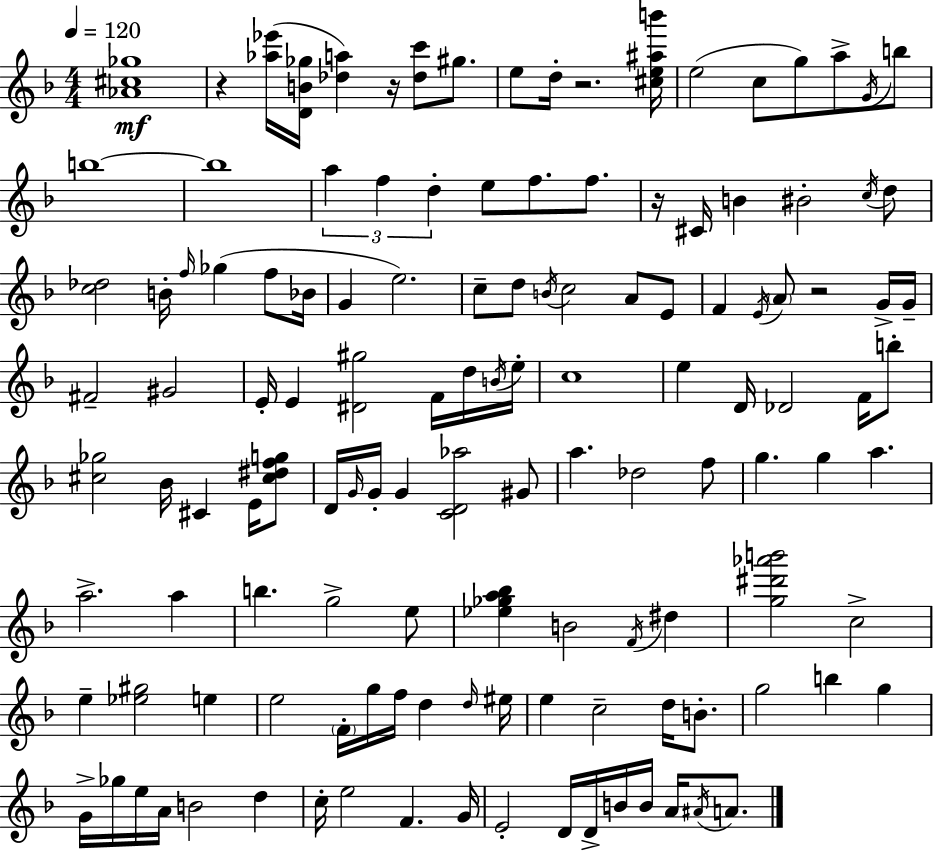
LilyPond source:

{
  \clef treble
  \numericTimeSignature
  \time 4/4
  \key d \minor
  \tempo 4 = 120
  <aes' cis'' ges''>1\mf | r4 <aes'' ees'''>16( <d' b' ges''>16 <des'' a''>4) r16 <des'' c'''>8 gis''8. | e''8 d''16-. r2. <cis'' e'' ais'' b'''>16 | e''2( c''8 g''8) a''8-> \acciaccatura { g'16 } b''8 | \break b''1~ | b''1 | \tuplet 3/2 { a''4 f''4 d''4-. } e''8 f''8. f''8. | r16 cis'16 b'4 bis'2-. \acciaccatura { c''16 } d''8 | \break <c'' des''>2 b'16-. \grace { f''16 } ges''4( f''8 bes'16 | g'4 e''2.) | c''8-- d''8 \acciaccatura { b'16 } c''2 a'8 e'8 | f'4 \acciaccatura { e'16 } \parenthesize a'8 r2 g'16-> g'16-- | \break fis'2-- gis'2 | e'16-. e'4 <dis' gis''>2 f'16 d''16 \acciaccatura { b'16 } e''16-. | c''1 | e''4 d'16 des'2 f'16 b''8-. | \break <cis'' ges''>2 bes'16 cis'4 e'16 <cis'' dis'' f'' g''>8 | d'16 \grace { g'16 } g'16-. g'4 <c' d' aes''>2 gis'8 | a''4. des''2 f''8 | g''4. g''4 a''4. | \break a''2.-> a''4 | b''4. g''2-> e''8 | <ees'' ges'' a'' bes''>4 b'2 \acciaccatura { f'16 } dis''4 | <g'' dis''' aes''' b'''>2 c''2-> | \break e''4-- <ees'' gis''>2 e''4 | e''2 \parenthesize f'16-. g''16 f''16 d''4 \grace { d''16 } eis''16 | e''4 c''2-- d''16 b'8.-. | g''2 b''4 g''4 | \break g'16-> ges''16 e''16 a'16 b'2 d''4 | c''16-. e''2 f'4. g'16 | e'2-. d'16 d'16-> b'16 b'16 a'16 \acciaccatura { ais'16 } a'8. | \bar "|."
}